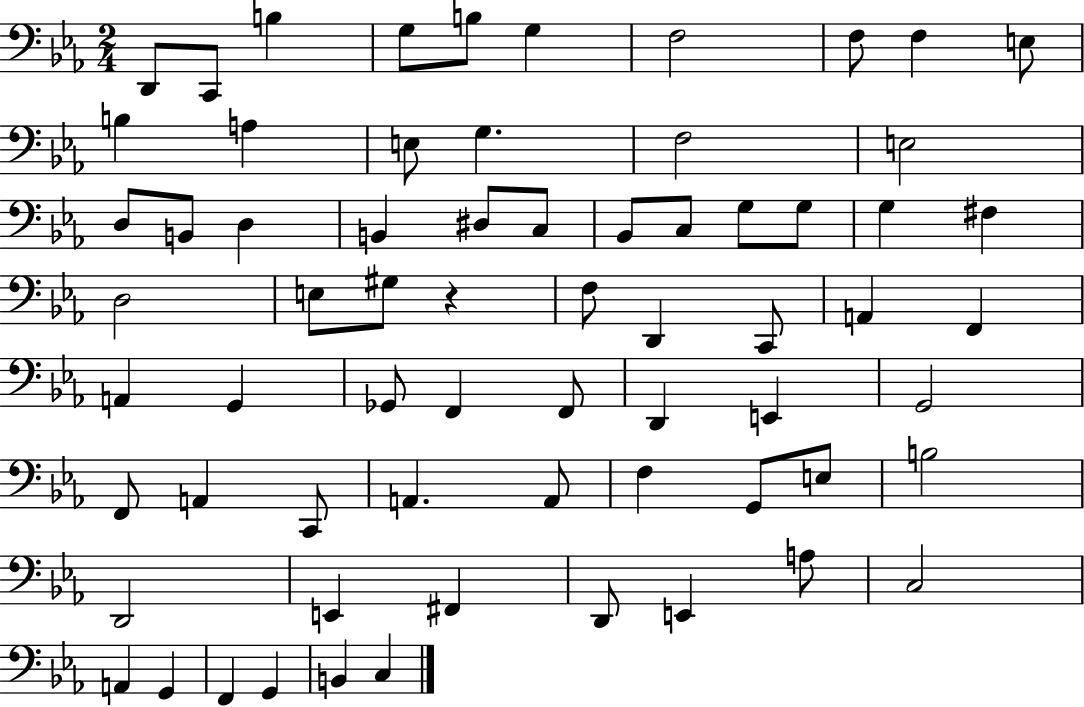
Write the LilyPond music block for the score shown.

{
  \clef bass
  \numericTimeSignature
  \time 2/4
  \key ees \major
  d,8 c,8 b4 | g8 b8 g4 | f2 | f8 f4 e8 | \break b4 a4 | e8 g4. | f2 | e2 | \break d8 b,8 d4 | b,4 dis8 c8 | bes,8 c8 g8 g8 | g4 fis4 | \break d2 | e8 gis8 r4 | f8 d,4 c,8 | a,4 f,4 | \break a,4 g,4 | ges,8 f,4 f,8 | d,4 e,4 | g,2 | \break f,8 a,4 c,8 | a,4. a,8 | f4 g,8 e8 | b2 | \break d,2 | e,4 fis,4 | d,8 e,4 a8 | c2 | \break a,4 g,4 | f,4 g,4 | b,4 c4 | \bar "|."
}